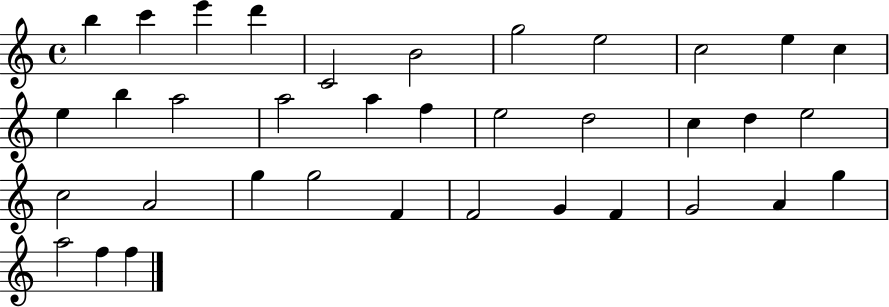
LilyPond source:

{
  \clef treble
  \time 4/4
  \defaultTimeSignature
  \key c \major
  b''4 c'''4 e'''4 d'''4 | c'2 b'2 | g''2 e''2 | c''2 e''4 c''4 | \break e''4 b''4 a''2 | a''2 a''4 f''4 | e''2 d''2 | c''4 d''4 e''2 | \break c''2 a'2 | g''4 g''2 f'4 | f'2 g'4 f'4 | g'2 a'4 g''4 | \break a''2 f''4 f''4 | \bar "|."
}